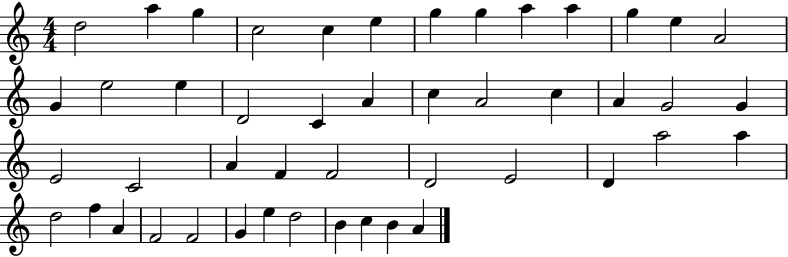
X:1
T:
M:4/4
L:1/8
K:C
d4 a2 g2 | c4 c2 e2 | g2 g2 a2 a2 | g2 e2 A4 |
G2 e4 e2 | D4 C2 A2 | c2 A4 c2 | A2 G4 G2 |
E4 C4 | A2 F2 F4 | D4 E4 | D2 a4 a2 |
d4 f2 A2 | F4 F4 | G2 e2 d4 | B2 c2 B2 A2 |]